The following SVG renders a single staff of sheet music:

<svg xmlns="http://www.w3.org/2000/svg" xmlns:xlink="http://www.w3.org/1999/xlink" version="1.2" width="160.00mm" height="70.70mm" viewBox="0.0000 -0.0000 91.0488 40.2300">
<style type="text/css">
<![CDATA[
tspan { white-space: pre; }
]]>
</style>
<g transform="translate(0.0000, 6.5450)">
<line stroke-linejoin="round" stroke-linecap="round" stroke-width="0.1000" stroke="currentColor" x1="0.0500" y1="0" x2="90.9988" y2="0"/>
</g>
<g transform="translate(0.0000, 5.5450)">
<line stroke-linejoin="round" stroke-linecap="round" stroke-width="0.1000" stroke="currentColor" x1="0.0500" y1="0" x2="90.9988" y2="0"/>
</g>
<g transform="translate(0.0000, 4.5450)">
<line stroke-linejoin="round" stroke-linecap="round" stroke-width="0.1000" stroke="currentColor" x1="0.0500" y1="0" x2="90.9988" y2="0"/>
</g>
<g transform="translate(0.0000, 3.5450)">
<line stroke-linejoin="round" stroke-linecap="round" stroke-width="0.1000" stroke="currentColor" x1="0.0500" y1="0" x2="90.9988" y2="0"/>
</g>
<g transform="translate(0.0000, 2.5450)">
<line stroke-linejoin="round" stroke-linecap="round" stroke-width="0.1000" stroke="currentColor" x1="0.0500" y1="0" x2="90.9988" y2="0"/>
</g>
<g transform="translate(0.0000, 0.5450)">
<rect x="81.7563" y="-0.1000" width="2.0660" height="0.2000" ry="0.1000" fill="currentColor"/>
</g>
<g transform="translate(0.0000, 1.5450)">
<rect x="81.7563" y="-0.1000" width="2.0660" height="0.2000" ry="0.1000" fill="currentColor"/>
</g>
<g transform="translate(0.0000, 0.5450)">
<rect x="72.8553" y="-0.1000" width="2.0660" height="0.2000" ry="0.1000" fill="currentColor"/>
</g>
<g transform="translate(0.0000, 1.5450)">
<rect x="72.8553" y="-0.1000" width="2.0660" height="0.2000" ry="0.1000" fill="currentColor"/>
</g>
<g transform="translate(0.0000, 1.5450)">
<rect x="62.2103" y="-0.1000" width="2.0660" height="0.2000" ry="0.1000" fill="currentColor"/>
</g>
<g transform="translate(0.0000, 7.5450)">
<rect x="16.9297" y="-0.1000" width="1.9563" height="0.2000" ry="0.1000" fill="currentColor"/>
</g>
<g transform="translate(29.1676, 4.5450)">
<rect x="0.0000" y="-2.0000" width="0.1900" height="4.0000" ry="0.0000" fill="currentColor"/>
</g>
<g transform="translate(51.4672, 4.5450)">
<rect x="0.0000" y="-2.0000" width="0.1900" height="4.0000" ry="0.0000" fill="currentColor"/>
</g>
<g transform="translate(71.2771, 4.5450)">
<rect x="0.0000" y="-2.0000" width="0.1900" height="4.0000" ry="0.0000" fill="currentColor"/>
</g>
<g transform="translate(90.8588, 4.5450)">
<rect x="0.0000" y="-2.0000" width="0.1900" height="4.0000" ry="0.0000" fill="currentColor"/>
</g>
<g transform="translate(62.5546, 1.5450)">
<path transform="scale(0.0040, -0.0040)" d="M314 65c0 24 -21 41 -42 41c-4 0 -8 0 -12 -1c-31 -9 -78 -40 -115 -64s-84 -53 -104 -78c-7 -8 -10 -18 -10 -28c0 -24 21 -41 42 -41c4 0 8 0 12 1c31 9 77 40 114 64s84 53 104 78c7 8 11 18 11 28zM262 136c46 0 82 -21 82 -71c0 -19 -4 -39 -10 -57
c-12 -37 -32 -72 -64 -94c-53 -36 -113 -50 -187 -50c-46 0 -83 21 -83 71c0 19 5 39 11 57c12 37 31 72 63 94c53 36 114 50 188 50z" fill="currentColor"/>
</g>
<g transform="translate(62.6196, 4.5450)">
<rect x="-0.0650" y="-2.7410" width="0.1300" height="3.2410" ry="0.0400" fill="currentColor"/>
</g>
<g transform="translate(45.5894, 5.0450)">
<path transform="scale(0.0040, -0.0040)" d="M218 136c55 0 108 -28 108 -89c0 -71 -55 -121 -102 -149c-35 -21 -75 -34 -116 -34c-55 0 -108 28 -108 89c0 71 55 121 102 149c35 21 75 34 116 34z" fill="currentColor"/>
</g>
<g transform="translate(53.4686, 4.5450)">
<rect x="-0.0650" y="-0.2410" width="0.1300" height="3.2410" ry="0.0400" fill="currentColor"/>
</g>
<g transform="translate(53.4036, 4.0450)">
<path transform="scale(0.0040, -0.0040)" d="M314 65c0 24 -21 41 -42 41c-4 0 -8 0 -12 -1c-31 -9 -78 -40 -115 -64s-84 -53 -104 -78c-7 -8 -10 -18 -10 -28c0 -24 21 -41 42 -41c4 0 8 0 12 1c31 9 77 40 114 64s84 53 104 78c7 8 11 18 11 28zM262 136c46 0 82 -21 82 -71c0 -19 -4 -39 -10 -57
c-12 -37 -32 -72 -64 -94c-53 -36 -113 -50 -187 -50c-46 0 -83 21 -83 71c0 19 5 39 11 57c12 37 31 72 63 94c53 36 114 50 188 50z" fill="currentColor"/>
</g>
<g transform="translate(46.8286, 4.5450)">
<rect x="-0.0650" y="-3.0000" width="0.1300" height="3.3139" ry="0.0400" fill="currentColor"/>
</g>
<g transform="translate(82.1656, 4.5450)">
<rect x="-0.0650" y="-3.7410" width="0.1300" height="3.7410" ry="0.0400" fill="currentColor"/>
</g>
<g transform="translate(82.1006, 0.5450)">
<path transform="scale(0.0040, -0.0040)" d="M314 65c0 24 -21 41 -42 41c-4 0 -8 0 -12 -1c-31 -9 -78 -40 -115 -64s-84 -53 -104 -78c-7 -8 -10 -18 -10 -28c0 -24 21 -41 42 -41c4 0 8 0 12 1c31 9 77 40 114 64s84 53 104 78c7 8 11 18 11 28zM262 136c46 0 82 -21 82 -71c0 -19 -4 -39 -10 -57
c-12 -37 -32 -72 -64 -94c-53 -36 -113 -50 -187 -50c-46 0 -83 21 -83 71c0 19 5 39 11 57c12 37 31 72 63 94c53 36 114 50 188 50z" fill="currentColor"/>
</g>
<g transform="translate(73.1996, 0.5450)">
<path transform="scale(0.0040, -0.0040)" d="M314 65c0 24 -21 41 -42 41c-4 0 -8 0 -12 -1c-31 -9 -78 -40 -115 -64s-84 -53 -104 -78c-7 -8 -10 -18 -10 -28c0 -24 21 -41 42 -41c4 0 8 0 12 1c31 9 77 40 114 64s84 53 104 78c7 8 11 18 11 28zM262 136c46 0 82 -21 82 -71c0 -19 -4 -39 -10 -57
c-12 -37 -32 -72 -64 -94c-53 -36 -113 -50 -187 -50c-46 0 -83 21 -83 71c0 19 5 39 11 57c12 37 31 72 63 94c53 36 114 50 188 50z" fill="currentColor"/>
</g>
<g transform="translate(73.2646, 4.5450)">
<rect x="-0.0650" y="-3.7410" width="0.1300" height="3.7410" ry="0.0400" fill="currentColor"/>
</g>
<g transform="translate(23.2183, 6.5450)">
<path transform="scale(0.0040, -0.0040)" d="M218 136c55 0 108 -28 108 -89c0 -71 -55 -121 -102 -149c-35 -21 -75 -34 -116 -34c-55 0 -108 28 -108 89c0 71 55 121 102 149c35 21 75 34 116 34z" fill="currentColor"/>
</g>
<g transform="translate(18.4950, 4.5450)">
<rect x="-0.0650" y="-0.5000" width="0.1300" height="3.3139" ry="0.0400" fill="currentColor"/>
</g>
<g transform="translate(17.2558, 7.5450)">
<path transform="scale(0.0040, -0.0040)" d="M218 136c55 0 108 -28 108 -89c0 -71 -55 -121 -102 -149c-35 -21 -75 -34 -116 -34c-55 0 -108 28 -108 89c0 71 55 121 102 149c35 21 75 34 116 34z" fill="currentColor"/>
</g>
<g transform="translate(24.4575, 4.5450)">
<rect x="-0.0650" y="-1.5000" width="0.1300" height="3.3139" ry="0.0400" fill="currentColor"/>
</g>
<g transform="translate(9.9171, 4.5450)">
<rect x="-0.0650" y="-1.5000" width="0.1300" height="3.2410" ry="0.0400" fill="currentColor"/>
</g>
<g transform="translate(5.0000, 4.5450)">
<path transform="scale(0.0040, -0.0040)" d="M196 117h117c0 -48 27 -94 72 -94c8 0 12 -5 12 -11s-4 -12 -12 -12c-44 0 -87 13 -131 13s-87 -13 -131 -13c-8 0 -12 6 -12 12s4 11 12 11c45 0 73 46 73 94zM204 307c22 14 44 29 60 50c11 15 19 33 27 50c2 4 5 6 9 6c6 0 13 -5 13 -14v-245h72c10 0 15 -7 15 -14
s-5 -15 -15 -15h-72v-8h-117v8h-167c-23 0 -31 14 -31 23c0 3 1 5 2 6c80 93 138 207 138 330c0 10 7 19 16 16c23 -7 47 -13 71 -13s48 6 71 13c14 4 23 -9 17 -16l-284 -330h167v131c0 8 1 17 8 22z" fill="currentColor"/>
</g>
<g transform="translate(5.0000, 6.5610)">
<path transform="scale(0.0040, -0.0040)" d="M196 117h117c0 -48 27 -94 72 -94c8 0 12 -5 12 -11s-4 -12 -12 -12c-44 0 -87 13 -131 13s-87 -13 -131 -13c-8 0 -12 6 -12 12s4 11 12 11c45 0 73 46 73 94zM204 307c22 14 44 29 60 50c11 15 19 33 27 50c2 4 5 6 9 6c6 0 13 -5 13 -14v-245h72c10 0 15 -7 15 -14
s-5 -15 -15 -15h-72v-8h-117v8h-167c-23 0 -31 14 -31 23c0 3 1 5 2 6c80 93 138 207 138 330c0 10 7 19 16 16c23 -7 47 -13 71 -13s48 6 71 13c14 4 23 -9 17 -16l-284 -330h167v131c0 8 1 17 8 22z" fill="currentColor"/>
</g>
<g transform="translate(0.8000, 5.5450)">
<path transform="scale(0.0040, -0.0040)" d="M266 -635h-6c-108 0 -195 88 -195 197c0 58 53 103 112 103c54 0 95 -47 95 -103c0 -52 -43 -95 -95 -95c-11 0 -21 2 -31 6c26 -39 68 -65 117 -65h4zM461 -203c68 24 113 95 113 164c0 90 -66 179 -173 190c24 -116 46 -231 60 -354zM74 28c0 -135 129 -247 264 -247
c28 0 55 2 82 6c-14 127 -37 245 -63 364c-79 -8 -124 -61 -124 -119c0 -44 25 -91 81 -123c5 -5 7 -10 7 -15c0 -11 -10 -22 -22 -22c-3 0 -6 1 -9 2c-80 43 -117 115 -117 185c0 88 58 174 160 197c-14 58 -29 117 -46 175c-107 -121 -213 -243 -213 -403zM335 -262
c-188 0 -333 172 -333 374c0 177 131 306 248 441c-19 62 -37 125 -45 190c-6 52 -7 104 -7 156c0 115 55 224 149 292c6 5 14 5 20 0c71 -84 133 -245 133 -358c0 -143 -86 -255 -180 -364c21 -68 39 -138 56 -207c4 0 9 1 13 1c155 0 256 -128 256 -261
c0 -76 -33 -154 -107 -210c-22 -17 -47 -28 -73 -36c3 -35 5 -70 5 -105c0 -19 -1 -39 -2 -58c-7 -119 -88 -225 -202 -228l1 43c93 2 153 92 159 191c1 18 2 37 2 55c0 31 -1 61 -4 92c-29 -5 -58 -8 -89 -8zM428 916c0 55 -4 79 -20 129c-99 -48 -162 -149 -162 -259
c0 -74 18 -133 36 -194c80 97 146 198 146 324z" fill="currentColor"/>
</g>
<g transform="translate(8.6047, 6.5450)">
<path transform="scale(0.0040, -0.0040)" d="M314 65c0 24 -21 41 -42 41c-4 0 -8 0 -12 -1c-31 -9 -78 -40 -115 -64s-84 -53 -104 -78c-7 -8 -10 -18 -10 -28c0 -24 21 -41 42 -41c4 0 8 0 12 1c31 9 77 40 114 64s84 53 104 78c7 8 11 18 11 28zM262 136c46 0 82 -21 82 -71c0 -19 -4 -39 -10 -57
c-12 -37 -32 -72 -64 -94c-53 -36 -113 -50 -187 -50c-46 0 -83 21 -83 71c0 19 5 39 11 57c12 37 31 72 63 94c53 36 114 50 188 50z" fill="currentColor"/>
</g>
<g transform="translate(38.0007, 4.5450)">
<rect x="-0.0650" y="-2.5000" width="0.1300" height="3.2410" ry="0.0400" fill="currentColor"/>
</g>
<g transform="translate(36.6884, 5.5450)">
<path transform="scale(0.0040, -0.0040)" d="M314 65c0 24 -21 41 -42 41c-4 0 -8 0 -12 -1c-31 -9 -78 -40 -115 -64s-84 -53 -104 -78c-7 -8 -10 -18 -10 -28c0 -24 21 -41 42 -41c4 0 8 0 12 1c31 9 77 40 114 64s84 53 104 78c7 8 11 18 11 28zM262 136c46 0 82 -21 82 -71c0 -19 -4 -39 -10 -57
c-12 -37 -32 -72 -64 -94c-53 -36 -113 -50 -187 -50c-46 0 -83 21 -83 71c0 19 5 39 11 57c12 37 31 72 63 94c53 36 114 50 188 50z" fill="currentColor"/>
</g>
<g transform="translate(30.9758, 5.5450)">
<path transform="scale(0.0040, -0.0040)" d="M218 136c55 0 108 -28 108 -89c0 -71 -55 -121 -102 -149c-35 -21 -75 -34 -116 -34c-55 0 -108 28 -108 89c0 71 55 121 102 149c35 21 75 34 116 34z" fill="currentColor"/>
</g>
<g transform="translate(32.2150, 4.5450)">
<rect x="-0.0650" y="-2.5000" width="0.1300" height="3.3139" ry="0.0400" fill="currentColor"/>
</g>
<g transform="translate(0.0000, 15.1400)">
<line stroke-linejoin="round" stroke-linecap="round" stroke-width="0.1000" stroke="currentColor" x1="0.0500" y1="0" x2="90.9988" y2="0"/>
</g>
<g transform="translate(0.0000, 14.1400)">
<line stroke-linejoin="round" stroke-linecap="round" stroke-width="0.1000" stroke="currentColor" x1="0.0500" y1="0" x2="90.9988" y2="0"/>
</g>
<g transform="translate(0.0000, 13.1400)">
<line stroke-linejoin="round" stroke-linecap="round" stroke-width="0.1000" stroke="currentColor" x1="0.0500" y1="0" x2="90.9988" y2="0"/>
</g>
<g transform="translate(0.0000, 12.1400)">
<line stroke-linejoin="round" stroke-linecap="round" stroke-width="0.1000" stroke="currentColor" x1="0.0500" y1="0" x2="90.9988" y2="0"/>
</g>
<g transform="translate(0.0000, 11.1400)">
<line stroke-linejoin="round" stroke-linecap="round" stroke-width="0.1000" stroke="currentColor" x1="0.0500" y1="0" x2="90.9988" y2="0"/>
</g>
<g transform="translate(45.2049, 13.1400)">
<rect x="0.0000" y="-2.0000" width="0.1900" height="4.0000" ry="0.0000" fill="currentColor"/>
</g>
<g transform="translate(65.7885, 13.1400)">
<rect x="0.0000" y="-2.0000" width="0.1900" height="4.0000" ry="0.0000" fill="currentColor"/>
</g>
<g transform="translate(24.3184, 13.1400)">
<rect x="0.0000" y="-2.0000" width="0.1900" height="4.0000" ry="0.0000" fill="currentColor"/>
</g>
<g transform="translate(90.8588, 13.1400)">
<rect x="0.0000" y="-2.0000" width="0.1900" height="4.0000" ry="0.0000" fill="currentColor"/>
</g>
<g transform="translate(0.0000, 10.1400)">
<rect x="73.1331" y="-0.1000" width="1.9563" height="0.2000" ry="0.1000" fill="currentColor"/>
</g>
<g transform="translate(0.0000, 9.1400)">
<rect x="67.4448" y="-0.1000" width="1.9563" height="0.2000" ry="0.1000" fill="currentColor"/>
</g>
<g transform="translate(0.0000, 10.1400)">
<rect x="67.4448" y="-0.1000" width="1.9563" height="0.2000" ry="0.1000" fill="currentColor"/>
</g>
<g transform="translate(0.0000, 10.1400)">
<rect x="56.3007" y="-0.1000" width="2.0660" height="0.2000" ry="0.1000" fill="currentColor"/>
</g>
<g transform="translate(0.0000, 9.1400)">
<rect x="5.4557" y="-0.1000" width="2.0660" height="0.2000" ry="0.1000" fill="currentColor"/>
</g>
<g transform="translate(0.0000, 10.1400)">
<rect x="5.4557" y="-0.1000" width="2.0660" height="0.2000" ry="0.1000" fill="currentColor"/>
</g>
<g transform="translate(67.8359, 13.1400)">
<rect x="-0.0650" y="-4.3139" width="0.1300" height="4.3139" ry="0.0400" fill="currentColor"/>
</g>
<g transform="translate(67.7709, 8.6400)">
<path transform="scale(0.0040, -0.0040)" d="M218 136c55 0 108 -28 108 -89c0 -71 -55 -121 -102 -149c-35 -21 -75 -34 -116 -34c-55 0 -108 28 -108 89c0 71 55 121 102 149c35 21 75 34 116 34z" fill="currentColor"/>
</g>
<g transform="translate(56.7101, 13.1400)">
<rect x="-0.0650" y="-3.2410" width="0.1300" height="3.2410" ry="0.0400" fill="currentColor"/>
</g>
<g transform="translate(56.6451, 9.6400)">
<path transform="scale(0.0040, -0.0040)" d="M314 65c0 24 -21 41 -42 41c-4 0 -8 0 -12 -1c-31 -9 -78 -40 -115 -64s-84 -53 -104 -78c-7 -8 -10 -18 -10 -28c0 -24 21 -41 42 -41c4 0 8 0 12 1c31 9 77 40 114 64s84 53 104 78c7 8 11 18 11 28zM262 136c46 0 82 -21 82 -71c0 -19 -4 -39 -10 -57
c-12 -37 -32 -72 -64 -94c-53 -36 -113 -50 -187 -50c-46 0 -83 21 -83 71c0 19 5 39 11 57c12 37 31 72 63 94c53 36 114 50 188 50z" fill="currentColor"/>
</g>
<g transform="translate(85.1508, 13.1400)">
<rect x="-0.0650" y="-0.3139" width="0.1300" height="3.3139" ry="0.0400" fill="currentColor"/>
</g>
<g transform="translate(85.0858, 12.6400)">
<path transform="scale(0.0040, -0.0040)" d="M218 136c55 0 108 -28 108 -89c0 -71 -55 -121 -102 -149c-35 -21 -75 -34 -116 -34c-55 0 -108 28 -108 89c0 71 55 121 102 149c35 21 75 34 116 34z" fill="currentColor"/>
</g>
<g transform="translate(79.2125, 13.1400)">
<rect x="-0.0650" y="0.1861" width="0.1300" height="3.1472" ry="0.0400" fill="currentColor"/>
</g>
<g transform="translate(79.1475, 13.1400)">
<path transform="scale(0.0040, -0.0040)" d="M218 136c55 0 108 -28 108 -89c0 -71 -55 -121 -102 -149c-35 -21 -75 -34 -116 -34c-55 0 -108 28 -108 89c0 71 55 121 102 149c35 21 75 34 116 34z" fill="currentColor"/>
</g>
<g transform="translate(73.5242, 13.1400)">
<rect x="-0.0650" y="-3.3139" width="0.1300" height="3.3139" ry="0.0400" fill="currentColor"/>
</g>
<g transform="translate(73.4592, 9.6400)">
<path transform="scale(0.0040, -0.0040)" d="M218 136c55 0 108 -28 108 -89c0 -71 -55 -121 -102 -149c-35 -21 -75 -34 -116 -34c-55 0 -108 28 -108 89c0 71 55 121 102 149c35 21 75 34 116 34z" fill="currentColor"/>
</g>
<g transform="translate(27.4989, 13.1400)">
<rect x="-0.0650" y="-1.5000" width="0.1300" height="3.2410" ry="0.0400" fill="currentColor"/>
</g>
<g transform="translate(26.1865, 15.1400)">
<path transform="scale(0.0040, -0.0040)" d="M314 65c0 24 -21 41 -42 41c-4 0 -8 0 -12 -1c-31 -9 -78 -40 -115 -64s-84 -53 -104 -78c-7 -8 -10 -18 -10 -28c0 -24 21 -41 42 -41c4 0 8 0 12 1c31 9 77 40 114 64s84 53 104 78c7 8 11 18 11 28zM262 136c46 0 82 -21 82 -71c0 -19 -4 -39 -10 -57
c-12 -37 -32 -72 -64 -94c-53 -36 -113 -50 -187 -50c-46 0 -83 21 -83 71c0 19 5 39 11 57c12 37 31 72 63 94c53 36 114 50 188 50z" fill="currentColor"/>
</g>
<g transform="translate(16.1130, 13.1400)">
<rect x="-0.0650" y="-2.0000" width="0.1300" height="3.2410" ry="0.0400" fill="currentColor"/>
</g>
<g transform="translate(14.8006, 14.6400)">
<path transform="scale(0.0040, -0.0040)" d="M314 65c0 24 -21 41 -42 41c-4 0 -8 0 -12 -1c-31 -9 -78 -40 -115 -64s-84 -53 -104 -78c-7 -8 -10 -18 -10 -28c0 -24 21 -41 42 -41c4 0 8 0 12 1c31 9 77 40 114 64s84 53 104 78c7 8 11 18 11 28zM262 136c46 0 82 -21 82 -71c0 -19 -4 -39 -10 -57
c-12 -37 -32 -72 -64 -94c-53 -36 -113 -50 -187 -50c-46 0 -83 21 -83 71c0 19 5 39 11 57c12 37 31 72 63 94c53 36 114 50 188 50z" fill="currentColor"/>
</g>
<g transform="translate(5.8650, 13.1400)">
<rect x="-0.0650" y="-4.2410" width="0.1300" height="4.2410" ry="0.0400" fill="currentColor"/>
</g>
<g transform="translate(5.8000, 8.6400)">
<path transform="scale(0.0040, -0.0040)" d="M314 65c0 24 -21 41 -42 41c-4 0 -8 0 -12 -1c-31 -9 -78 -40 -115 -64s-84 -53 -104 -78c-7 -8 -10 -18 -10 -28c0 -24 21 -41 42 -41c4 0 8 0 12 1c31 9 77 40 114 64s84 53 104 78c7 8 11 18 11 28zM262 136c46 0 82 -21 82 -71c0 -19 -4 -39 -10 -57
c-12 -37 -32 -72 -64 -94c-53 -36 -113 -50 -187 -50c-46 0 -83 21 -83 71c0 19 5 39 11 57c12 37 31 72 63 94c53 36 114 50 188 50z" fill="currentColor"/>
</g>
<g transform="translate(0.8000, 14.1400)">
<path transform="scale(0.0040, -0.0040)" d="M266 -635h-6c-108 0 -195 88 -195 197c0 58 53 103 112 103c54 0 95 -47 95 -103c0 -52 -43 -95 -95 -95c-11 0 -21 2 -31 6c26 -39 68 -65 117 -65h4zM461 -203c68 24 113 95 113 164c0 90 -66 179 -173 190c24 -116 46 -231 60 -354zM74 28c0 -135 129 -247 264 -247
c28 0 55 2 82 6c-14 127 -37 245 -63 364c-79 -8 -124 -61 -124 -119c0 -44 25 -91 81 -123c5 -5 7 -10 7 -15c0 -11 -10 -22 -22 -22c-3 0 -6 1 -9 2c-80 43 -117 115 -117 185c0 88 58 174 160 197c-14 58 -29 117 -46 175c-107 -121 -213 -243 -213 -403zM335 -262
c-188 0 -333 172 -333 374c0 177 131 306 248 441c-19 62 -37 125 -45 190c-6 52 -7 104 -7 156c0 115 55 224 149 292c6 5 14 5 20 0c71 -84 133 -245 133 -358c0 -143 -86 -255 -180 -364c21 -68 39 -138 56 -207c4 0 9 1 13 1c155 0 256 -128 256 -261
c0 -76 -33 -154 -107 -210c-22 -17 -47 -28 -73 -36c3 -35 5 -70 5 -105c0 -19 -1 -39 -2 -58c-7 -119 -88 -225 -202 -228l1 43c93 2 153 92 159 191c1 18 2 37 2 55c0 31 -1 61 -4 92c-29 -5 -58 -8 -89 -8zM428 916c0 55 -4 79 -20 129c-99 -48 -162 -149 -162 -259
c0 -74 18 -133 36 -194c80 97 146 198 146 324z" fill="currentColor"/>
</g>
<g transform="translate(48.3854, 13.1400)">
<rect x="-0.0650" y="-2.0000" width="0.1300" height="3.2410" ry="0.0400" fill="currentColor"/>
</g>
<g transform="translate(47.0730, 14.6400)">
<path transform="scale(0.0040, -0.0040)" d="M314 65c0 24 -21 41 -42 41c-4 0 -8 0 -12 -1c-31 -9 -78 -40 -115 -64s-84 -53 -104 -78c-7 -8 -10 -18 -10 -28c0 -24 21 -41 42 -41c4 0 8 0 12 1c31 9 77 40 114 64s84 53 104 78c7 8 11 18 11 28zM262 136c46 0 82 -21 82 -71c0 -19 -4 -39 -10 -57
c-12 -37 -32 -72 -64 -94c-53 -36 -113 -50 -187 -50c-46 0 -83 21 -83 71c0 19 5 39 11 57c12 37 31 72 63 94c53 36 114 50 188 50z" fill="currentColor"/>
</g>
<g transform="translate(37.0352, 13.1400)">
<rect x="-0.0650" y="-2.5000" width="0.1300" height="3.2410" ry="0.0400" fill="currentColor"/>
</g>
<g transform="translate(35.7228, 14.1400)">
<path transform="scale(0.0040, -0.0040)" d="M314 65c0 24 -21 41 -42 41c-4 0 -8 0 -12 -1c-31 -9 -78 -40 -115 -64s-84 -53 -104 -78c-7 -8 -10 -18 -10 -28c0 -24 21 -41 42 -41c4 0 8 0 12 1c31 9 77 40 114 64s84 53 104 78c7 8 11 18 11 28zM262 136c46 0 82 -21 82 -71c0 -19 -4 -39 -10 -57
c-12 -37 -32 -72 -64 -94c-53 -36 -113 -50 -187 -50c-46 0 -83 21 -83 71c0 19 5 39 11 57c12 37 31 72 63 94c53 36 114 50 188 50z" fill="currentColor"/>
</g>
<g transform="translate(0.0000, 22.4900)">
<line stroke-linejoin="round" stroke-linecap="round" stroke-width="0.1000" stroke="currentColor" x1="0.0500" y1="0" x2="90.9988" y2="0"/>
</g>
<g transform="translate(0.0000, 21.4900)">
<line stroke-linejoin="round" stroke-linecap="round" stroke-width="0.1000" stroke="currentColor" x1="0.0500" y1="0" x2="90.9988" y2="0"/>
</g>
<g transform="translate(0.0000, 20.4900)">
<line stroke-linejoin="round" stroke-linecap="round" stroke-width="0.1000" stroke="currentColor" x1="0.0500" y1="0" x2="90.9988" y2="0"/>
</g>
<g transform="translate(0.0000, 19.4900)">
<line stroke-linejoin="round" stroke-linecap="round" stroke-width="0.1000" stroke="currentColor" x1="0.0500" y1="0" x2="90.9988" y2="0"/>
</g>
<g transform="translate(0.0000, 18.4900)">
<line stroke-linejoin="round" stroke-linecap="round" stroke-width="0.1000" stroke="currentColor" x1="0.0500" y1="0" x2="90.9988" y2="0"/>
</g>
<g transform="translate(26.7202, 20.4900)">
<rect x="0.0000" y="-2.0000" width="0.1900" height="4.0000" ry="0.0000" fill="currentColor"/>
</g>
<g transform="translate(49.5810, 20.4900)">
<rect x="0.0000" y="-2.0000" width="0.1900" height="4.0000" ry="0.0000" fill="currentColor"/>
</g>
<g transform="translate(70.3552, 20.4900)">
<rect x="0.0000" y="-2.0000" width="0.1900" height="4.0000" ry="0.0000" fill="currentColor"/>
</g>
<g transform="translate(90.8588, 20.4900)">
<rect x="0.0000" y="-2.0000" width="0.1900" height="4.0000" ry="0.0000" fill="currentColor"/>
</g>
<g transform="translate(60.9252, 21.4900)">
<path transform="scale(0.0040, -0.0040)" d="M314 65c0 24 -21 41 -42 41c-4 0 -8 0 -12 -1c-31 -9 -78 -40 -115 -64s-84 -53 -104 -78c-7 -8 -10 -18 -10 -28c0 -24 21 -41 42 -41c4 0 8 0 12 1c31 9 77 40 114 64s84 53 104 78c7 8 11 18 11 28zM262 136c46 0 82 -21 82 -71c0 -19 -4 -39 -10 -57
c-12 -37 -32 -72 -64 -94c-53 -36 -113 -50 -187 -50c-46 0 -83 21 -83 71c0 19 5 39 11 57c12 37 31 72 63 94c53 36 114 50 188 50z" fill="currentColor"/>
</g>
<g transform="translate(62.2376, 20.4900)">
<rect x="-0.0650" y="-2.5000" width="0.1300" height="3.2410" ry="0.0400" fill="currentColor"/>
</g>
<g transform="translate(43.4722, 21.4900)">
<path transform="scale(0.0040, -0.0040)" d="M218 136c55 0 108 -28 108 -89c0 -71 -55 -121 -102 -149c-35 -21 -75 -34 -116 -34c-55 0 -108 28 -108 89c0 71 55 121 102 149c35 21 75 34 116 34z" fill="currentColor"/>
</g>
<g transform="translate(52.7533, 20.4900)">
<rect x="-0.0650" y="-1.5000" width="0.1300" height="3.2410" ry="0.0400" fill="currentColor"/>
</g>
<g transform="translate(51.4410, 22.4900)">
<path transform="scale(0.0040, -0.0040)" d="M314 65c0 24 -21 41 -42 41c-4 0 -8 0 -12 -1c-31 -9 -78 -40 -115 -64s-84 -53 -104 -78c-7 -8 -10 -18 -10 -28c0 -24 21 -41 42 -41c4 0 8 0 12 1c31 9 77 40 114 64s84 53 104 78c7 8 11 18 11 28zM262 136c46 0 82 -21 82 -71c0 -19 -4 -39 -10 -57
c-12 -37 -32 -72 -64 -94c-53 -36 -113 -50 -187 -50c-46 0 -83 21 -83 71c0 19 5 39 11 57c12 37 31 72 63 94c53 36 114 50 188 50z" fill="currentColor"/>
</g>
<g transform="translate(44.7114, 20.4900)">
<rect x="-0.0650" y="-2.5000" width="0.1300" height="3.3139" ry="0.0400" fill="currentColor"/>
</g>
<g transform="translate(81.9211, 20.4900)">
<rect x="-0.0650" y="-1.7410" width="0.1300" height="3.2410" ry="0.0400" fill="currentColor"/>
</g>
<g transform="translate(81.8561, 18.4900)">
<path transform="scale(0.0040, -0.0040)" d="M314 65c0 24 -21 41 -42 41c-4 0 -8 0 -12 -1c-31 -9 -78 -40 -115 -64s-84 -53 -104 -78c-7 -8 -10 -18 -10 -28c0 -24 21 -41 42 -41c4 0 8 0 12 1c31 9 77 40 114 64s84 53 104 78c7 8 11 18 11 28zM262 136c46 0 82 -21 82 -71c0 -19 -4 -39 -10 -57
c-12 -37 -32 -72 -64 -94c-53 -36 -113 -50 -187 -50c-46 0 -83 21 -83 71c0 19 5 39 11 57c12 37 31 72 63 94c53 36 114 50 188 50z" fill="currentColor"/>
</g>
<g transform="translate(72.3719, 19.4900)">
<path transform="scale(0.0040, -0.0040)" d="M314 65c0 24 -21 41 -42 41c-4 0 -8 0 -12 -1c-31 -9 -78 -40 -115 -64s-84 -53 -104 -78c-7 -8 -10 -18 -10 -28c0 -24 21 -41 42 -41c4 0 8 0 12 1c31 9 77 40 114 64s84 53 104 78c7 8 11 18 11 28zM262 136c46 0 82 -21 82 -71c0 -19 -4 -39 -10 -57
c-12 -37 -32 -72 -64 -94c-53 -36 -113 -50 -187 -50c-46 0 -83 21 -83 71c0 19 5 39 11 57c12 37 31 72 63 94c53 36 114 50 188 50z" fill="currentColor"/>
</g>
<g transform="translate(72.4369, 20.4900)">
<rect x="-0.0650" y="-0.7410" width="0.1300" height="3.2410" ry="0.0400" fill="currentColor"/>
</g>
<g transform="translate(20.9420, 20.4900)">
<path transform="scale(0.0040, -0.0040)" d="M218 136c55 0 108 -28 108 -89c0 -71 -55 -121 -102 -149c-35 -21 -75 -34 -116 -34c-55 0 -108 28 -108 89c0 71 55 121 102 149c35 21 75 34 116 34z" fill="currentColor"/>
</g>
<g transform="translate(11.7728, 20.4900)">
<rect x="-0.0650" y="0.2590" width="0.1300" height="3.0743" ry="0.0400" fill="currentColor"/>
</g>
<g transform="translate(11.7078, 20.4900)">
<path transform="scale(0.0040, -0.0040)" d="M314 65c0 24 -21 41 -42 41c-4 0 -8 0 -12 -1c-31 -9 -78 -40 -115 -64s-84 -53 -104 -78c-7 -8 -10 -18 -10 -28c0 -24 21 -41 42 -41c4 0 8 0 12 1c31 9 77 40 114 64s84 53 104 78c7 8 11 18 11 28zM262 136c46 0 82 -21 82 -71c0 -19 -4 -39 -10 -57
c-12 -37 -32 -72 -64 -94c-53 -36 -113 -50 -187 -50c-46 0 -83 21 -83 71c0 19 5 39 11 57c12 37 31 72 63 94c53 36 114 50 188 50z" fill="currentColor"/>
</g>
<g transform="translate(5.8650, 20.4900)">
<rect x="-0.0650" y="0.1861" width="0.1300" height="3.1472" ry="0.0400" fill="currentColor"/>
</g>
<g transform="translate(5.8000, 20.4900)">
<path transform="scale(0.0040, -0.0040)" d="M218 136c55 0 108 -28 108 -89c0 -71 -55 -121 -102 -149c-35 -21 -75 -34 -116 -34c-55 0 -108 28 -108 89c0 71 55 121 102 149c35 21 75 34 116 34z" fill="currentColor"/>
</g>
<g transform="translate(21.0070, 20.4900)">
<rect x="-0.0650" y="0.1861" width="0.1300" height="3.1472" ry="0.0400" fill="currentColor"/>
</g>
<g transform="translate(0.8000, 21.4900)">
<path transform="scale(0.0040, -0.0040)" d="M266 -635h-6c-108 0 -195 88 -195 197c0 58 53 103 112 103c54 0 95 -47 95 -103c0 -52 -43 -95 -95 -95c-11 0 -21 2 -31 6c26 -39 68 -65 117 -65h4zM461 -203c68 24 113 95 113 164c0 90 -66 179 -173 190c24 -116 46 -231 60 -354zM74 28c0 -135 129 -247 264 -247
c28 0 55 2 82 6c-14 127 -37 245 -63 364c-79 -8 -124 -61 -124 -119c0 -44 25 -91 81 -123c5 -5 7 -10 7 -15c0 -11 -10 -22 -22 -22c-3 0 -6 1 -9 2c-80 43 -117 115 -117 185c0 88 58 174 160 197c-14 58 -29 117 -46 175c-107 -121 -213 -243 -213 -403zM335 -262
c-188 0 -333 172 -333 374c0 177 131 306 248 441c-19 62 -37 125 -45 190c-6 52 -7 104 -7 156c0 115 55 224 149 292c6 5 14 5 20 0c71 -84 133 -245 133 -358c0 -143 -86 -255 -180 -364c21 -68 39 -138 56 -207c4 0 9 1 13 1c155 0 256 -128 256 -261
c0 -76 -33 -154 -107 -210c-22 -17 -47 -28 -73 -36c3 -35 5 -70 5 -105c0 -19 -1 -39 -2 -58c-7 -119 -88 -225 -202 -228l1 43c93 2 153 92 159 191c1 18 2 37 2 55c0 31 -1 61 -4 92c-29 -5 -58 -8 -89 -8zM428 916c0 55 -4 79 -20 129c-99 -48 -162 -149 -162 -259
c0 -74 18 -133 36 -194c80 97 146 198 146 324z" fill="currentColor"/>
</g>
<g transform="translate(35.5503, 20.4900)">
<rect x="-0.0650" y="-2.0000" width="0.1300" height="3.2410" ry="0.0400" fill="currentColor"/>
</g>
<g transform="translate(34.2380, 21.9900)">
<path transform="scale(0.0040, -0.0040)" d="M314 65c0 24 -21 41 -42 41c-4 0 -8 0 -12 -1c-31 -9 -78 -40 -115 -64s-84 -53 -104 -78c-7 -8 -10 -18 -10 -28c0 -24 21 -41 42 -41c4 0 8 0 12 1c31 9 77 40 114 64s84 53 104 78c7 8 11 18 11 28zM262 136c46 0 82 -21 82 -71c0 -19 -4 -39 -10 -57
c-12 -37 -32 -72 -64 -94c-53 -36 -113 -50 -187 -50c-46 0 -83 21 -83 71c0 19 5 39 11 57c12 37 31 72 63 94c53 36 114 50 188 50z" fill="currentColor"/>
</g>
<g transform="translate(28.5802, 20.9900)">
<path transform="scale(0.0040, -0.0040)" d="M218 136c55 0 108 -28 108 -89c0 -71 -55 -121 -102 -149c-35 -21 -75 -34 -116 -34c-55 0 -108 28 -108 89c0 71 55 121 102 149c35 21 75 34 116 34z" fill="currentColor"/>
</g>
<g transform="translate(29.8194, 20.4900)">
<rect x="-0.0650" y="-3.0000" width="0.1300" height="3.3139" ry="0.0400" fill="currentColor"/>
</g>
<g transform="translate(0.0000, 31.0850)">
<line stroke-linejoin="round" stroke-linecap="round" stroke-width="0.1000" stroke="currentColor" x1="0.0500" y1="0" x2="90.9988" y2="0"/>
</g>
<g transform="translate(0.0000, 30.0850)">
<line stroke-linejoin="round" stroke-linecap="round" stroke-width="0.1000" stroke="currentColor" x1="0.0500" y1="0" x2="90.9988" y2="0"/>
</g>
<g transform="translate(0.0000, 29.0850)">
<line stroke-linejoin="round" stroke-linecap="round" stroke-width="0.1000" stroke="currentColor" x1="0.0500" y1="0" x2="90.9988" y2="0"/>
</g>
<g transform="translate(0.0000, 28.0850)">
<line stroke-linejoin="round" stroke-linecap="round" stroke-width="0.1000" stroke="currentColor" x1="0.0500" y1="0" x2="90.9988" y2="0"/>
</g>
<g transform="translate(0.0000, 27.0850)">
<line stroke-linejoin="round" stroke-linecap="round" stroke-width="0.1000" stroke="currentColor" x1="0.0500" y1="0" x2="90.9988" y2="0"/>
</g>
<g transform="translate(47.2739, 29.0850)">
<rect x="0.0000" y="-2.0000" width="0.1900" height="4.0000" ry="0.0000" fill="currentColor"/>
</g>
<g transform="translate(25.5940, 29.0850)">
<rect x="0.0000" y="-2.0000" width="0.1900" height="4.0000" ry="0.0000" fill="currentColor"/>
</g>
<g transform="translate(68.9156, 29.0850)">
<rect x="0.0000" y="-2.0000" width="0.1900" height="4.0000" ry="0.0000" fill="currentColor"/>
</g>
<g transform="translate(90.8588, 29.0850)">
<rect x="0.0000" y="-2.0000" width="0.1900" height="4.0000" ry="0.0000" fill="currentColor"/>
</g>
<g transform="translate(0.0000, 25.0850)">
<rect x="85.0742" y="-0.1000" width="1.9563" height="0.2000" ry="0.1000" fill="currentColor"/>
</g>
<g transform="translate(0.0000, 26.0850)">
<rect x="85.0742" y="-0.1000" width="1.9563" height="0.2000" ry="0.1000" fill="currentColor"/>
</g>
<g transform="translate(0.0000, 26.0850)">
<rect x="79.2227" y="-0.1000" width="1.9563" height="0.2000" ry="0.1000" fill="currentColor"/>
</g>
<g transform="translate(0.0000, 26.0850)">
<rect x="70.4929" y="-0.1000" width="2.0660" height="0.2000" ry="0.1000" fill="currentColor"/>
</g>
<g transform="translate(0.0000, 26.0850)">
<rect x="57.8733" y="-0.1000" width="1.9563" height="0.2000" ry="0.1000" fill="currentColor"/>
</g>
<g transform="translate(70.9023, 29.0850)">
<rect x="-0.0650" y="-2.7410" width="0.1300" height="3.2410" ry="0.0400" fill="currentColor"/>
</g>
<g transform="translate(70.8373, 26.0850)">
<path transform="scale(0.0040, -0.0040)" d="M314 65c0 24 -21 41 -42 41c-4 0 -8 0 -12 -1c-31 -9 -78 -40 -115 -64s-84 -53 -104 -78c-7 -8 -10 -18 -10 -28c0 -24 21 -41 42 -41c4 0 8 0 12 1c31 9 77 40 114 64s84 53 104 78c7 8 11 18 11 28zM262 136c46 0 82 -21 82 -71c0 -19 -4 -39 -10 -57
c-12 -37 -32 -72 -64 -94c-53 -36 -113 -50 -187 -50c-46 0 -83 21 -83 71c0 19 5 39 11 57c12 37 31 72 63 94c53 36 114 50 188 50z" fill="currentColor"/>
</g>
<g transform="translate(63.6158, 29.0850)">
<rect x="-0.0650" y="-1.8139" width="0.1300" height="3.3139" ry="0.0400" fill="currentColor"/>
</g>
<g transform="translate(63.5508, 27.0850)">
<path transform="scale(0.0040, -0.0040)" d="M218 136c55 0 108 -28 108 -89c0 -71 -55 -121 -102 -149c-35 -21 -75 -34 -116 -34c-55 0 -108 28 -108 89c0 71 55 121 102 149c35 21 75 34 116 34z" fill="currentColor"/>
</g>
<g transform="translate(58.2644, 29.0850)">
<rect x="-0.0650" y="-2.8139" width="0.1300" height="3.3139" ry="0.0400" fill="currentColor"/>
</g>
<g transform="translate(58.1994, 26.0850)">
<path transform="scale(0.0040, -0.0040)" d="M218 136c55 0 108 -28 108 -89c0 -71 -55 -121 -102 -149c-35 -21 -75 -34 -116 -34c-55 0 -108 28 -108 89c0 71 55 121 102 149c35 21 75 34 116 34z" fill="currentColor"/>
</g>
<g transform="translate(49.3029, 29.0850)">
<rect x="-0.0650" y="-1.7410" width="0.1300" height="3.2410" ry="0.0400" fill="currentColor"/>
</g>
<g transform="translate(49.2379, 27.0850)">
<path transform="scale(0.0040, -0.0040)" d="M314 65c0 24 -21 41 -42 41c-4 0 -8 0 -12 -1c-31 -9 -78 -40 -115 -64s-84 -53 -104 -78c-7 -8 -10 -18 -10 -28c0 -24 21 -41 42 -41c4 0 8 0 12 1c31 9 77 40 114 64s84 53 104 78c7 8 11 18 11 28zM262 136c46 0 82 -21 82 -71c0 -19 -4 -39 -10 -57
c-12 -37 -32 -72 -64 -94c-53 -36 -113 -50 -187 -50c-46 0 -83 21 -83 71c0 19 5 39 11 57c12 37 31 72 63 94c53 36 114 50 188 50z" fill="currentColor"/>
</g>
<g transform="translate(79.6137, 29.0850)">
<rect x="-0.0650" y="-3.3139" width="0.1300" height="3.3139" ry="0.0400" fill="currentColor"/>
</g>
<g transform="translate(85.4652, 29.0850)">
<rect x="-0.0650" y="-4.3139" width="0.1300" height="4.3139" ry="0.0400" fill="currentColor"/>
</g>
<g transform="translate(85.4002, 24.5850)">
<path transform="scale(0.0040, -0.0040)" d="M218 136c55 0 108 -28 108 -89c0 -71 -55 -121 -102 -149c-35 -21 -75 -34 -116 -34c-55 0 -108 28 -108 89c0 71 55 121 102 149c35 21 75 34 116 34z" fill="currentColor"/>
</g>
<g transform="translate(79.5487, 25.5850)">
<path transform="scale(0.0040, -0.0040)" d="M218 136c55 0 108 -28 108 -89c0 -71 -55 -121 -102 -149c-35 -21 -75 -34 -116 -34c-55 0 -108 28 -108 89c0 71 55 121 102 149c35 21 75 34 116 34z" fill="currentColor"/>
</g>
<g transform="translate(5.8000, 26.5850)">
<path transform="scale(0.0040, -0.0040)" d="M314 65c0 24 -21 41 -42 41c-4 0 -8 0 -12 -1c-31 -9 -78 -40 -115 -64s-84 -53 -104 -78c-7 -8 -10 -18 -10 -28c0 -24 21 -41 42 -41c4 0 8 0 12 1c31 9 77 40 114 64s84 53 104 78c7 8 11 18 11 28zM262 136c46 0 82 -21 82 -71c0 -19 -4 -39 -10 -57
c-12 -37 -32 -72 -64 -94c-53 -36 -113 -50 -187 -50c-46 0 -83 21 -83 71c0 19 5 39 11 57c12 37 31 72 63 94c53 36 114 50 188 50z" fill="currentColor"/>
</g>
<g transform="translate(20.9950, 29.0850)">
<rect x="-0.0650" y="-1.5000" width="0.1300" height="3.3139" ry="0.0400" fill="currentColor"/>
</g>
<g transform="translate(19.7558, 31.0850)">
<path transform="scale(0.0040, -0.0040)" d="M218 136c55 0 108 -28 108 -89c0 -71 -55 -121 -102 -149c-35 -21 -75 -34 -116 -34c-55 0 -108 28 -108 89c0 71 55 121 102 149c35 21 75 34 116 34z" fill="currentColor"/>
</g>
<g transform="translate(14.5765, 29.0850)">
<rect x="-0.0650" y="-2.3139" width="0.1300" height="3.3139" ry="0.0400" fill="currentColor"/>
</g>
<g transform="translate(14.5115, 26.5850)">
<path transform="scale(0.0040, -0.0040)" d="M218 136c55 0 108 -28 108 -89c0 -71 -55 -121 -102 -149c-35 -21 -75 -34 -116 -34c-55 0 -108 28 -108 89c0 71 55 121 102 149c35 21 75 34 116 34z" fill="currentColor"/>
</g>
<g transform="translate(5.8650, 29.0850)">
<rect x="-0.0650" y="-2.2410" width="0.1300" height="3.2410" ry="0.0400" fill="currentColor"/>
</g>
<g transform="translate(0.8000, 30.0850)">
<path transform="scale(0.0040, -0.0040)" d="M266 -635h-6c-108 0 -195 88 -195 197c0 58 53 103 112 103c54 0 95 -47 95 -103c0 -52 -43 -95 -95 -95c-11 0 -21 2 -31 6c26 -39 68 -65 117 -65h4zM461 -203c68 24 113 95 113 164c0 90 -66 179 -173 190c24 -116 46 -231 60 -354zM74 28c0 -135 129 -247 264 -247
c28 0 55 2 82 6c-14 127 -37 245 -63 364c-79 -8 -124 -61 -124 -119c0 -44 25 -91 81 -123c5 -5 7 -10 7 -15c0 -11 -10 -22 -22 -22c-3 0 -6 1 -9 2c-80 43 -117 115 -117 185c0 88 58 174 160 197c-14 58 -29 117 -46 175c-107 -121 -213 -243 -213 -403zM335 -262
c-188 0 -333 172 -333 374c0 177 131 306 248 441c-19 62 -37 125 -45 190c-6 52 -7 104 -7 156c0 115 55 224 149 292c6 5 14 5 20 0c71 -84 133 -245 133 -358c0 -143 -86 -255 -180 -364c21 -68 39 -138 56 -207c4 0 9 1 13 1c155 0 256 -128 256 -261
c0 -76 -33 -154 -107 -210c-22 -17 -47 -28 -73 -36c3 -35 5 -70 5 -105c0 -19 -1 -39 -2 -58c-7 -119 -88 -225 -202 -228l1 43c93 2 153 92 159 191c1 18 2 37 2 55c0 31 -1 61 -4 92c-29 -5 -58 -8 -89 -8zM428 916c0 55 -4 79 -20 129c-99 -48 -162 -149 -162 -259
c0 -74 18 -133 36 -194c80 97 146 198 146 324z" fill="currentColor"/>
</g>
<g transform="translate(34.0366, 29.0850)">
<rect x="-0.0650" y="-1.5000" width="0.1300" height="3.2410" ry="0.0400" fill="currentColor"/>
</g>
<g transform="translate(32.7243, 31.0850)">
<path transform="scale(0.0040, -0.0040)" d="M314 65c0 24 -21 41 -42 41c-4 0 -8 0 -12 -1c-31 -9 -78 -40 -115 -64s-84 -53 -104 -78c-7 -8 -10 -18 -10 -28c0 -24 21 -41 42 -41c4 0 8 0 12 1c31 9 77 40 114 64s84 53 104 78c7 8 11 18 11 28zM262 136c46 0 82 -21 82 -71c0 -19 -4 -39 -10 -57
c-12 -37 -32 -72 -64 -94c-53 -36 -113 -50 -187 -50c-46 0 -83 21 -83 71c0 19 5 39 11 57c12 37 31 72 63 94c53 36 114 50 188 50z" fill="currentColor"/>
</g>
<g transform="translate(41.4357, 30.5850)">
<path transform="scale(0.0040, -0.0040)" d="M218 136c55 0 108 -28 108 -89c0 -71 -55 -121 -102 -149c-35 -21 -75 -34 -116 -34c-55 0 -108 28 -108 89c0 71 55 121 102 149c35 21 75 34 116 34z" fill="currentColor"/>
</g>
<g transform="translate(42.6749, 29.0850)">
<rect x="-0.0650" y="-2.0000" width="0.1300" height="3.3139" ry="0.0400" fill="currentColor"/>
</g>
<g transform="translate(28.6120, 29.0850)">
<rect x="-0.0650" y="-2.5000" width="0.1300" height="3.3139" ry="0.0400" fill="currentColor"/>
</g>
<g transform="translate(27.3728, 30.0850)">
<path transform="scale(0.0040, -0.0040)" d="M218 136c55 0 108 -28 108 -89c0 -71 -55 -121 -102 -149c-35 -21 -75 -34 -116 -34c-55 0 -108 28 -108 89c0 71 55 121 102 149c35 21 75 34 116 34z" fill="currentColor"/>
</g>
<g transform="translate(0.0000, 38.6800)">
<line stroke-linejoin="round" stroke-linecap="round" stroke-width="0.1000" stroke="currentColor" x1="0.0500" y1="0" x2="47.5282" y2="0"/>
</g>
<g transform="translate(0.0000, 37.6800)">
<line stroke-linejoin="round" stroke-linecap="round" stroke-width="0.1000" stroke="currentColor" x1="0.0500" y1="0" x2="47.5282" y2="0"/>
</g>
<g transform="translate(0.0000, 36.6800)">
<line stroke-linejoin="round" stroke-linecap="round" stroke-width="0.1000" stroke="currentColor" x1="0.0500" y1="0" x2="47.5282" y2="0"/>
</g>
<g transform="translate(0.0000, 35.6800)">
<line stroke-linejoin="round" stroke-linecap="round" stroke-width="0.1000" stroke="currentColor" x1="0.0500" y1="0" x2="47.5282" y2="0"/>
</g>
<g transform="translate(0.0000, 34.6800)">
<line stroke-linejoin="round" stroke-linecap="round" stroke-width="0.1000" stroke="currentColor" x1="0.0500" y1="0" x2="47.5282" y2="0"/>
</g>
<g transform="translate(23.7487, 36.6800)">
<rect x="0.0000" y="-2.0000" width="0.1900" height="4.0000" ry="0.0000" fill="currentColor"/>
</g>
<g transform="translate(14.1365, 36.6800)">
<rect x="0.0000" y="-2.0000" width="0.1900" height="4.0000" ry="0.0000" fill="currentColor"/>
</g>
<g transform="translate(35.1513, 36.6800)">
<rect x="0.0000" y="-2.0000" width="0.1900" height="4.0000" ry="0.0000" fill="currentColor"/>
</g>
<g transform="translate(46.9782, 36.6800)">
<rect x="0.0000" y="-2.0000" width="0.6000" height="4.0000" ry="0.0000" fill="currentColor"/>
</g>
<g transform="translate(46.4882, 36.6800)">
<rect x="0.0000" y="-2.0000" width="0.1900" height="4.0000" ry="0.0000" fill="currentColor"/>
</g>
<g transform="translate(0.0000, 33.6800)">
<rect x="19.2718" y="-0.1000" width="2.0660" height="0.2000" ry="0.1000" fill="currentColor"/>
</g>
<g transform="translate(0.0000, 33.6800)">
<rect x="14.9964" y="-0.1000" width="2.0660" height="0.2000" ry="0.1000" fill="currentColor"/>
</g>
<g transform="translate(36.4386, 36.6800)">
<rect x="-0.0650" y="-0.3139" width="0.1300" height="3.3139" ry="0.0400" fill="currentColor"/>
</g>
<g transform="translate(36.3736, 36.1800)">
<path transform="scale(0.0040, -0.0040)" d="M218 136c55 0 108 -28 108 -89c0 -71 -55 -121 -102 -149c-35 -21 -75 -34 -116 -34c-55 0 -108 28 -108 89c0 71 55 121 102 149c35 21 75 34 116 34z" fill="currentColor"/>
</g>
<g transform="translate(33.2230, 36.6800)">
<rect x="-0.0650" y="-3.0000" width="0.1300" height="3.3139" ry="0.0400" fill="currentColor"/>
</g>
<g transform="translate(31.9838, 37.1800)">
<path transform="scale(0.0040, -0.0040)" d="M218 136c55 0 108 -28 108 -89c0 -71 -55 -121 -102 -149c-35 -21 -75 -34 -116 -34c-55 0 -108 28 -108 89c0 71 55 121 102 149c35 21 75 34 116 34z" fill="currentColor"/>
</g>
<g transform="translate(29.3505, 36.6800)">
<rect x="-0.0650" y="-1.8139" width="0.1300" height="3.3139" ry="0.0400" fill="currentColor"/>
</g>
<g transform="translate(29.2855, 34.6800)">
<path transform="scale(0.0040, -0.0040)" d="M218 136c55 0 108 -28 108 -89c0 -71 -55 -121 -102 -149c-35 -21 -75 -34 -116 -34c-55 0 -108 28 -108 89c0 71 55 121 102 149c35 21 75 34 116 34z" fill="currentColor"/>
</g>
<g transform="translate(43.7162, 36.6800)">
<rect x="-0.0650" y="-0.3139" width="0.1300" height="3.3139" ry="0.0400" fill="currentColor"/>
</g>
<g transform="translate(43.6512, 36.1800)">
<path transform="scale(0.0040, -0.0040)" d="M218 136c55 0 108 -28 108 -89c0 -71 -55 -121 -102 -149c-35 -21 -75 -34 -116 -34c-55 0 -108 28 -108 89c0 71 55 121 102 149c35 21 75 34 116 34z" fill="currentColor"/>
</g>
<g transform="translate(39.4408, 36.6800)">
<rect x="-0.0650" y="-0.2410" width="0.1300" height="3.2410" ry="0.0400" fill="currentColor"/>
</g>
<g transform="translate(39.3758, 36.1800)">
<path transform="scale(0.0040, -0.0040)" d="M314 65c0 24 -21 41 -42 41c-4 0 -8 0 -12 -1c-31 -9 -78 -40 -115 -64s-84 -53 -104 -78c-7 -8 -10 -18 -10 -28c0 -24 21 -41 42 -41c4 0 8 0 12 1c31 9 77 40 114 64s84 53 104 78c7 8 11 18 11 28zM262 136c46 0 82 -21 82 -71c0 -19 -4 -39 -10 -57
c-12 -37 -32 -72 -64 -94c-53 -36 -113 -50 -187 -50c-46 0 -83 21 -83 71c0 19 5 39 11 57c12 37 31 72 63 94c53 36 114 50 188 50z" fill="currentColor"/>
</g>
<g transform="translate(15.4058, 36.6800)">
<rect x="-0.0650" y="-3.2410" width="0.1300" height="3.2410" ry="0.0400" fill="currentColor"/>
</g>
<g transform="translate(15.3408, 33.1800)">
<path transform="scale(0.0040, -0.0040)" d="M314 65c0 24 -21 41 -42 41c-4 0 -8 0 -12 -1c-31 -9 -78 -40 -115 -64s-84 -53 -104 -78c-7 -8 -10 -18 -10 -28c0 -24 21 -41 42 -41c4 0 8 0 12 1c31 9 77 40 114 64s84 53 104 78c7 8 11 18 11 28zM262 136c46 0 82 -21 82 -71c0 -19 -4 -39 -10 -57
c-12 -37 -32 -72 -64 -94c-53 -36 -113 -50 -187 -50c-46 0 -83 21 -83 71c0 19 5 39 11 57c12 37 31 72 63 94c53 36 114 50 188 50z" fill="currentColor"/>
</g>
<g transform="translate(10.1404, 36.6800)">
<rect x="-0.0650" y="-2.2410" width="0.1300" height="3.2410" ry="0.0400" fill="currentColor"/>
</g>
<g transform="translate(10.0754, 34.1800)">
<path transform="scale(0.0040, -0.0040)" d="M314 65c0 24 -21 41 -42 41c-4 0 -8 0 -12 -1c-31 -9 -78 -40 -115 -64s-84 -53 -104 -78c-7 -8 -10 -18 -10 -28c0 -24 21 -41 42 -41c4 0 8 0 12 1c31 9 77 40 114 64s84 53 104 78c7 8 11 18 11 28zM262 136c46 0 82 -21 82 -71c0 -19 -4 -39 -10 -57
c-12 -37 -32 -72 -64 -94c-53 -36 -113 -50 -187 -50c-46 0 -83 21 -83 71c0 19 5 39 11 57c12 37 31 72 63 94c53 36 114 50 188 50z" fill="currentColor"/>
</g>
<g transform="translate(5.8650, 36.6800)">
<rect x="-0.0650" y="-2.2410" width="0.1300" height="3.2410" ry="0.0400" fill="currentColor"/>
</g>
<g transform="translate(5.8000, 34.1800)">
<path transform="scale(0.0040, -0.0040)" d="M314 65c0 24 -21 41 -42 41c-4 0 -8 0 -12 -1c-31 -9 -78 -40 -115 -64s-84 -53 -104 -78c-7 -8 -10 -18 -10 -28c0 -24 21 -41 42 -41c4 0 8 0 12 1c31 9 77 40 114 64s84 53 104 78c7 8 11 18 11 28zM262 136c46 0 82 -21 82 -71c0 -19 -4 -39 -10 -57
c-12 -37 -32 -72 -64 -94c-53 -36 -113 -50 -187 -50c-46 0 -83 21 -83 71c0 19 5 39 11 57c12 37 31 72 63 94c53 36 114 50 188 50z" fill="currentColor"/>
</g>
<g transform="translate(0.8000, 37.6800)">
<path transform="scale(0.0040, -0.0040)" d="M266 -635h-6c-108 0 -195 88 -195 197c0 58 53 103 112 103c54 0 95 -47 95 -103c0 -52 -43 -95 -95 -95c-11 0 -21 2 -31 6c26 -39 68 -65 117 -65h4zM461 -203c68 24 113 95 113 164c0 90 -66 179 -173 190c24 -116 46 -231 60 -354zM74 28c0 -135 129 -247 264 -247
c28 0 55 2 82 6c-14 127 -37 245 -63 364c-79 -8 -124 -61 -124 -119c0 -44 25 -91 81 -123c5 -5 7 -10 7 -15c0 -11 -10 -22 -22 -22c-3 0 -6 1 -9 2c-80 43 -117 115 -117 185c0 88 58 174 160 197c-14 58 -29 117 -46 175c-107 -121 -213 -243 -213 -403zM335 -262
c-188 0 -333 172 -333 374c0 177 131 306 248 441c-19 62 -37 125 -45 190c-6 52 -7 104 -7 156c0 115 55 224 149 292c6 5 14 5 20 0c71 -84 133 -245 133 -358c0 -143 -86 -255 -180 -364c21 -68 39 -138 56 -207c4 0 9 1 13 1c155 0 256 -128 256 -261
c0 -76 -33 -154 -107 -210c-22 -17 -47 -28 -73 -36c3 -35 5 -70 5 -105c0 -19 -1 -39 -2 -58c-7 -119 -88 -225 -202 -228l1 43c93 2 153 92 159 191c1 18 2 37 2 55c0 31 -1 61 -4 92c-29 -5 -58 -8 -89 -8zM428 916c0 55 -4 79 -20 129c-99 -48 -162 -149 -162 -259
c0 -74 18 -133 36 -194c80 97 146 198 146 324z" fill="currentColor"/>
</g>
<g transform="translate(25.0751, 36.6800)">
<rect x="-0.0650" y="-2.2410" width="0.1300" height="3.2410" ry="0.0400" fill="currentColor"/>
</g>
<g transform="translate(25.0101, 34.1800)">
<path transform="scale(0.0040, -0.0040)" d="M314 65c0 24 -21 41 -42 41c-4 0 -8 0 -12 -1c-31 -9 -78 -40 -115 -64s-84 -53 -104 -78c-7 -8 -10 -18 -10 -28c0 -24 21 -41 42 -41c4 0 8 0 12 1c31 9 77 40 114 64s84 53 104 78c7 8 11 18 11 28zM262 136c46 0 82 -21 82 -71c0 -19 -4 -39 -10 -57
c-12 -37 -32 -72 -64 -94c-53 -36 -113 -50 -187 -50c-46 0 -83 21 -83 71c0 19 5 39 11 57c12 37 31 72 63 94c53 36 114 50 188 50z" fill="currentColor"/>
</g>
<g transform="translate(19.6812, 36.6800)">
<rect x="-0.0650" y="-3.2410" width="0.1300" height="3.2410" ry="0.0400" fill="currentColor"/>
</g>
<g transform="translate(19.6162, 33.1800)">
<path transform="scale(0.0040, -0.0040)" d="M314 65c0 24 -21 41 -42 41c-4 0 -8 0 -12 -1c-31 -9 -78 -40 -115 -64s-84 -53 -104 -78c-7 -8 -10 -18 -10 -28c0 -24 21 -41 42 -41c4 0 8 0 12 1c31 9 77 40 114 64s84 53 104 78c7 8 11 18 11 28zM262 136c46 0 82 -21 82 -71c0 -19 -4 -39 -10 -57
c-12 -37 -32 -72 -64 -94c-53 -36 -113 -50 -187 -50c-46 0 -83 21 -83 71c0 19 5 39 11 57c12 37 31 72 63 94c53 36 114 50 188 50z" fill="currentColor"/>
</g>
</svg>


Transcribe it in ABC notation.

X:1
T:
M:4/4
L:1/8
K:C
E4 C2 E2 | G2 G4 A2 | c4 a4 | c'4 c'4 |
d'4 F4 | E4 G4 | F4 b4 | d'2 b2 B2 c2 |
B2 B4 B2 | A2 F4 G2 | E4 G4 | d4 f4 |
g4 g2 E2 | G2 E4 F2 | f4 a2 f2 | a4 b2 d'2 |
g4 g4 | b4 b4 | g4 f2 A2 | c2 c4 c2 |]